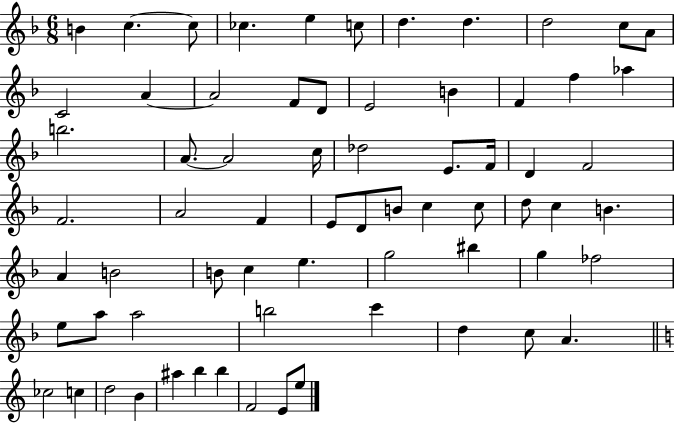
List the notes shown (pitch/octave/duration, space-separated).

B4/q C5/q. C5/e Cb5/q. E5/q C5/e D5/q. D5/q. D5/h C5/e A4/e C4/h A4/q A4/h F4/e D4/e E4/h B4/q F4/q F5/q Ab5/q B5/h. A4/e. A4/h C5/s Db5/h E4/e. F4/s D4/q F4/h F4/h. A4/h F4/q E4/e D4/e B4/e C5/q C5/e D5/e C5/q B4/q. A4/q B4/h B4/e C5/q E5/q. G5/h B#5/q G5/q Fb5/h E5/e A5/e A5/h B5/h C6/q D5/q C5/e A4/q. Cb5/h C5/q D5/h B4/q A#5/q B5/q B5/q F4/h E4/e E5/e